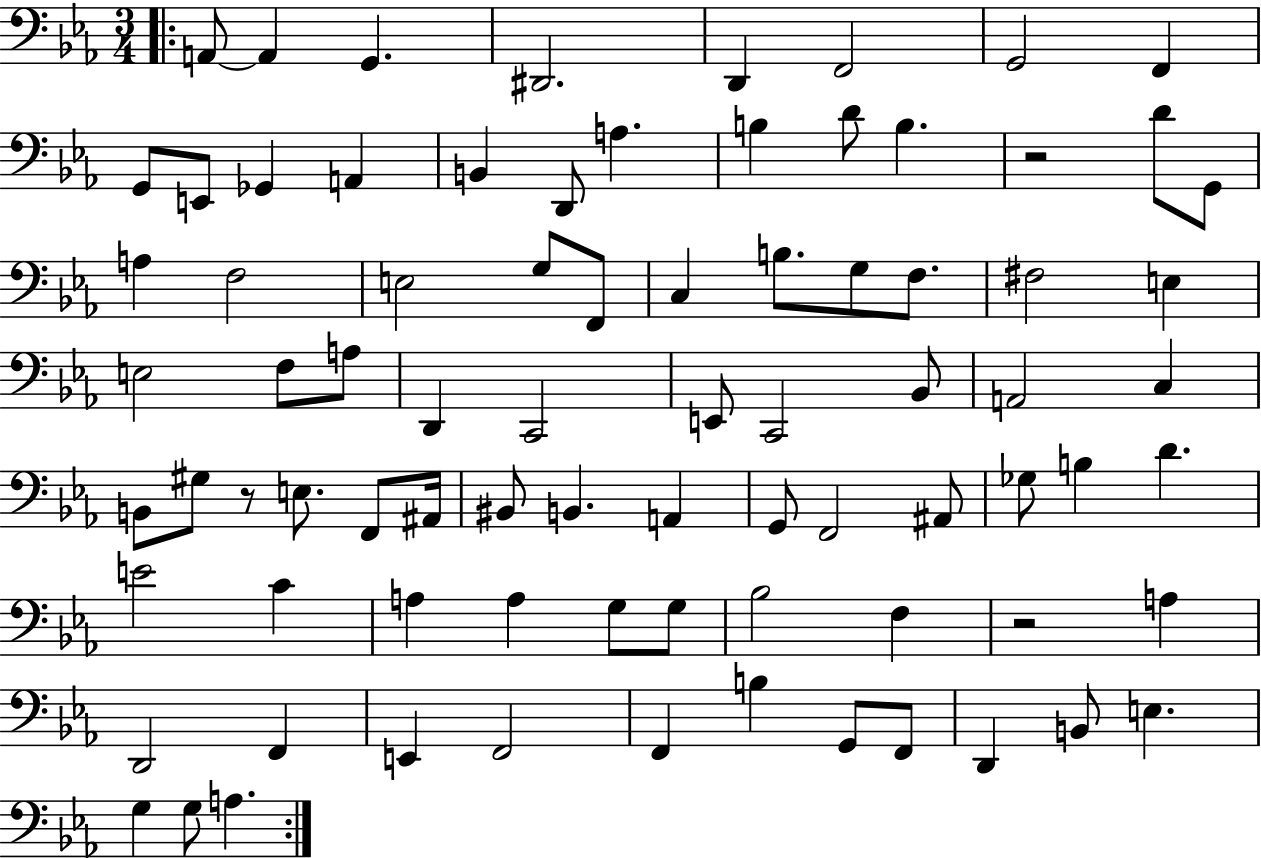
A2/e A2/q G2/q. D#2/h. D2/q F2/h G2/h F2/q G2/e E2/e Gb2/q A2/q B2/q D2/e A3/q. B3/q D4/e B3/q. R/h D4/e G2/e A3/q F3/h E3/h G3/e F2/e C3/q B3/e. G3/e F3/e. F#3/h E3/q E3/h F3/e A3/e D2/q C2/h E2/e C2/h Bb2/e A2/h C3/q B2/e G#3/e R/e E3/e. F2/e A#2/s B#2/e B2/q. A2/q G2/e F2/h A#2/e Gb3/e B3/q D4/q. E4/h C4/q A3/q A3/q G3/e G3/e Bb3/h F3/q R/h A3/q D2/h F2/q E2/q F2/h F2/q B3/q G2/e F2/e D2/q B2/e E3/q. G3/q G3/e A3/q.